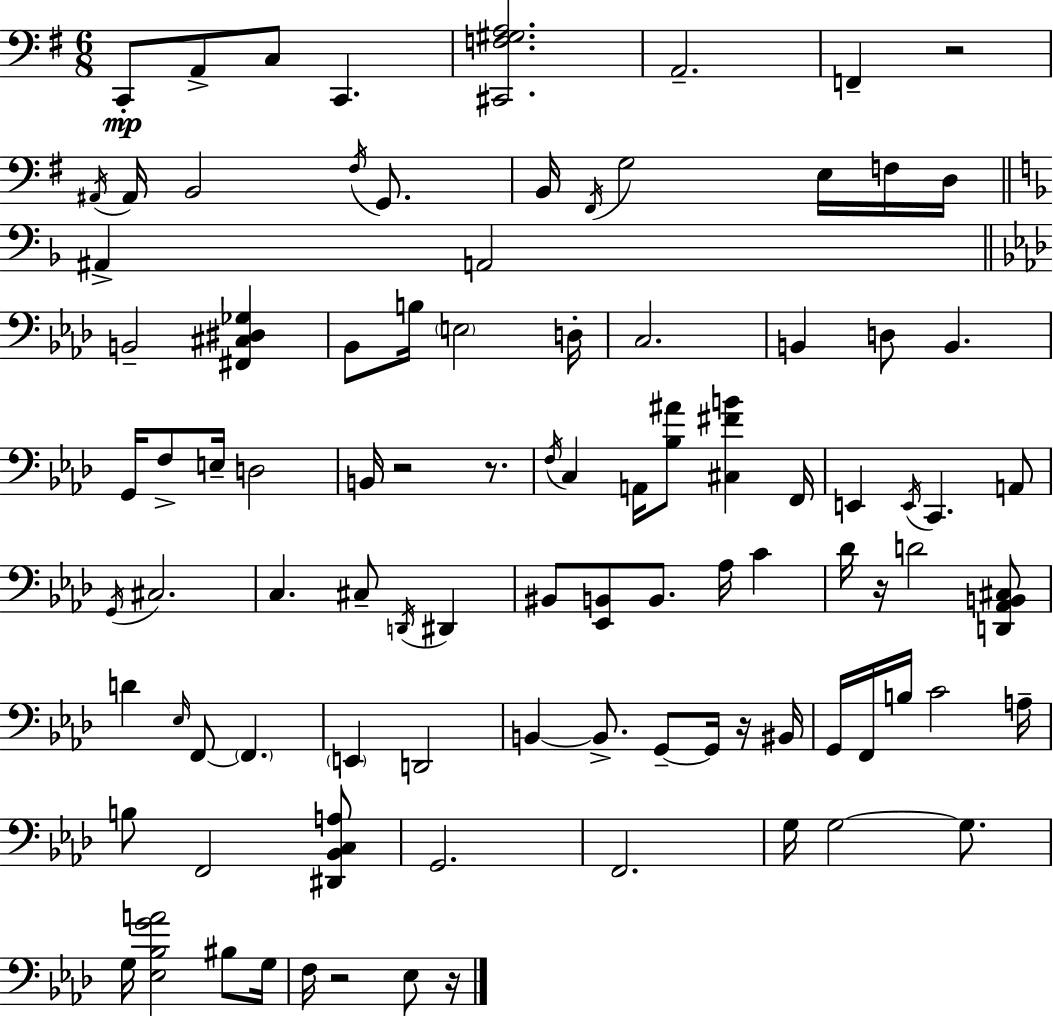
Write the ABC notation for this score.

X:1
T:
M:6/8
L:1/8
K:Em clef=bass
!mp!.C,, !accent!A,, C, C,,3 | [^C,,=F,^G,A,]6 | !tenuto!A,,6 | !tenuto!=F,,2 z4 |
{/^A,,/2} ^A,,/2 B,,4 {/F,/2} G,,3/2 | B,,/2 {/F,,/2} G,4 E,/2 =F,/2 D,/2 ||
K:F clef=bass
!accent!^A,,2 =A,,4 ||
K:Fm clef=bass
!tenuto!=B,,4 [^F,,^C,^D,_G,]2 | B,, =B,/2 =E,4 .=D,/2 | C,6 | =B,,2 =D, =B,,3 |
G,,/2 !accent!F, !tenuto!=E,/2 =D,4 | =B,,/2 z4 z3/2 | {/F,/2} C,2 =A,,/2 [B,^A] [^C,^F=B]2 =F,,/2 | =E,,2 {/=E,,/2} C,,3 =A,, |
{/G,,/2} ^C,6 | C,3 !tenuto!^C, {/=D,,/2} ^D,,2 | ^B,, [E,,=B,,] =B,,3/2 A,/2 C2 | D/2 z/2 =D4 [=D,,A,,=B,,^C,] |
=D2 {E,/2} F,,- F,,3 | =E,,2 =D,,4 | =B,,2- !accent!=B,,3/2 !tenuto!G,,- G,,/2 z/2 ^B,,/2 | G,,/2 F,,/2 =B,/2 C4 !tenuto!=A,/2 |
=B, F,,4 [^D,,_B,,C,=A,] | G,,6 | F,,6 | G,/2 G,4- G,3/2 |
G,/2 [E,B,G=A]4 ^B, G,/2 | F,/2 z4 E, z/2 |]